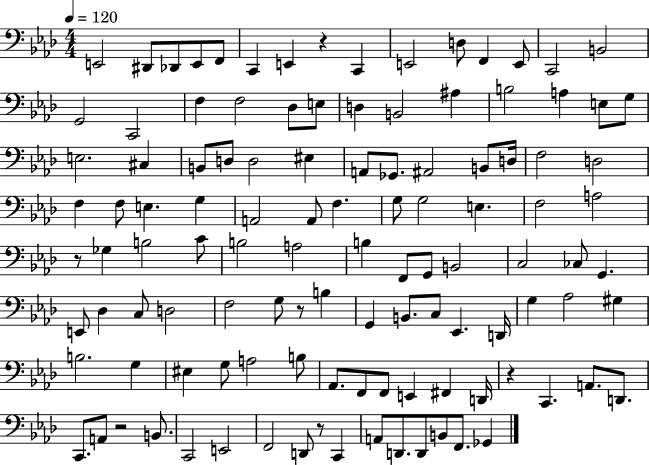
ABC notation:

X:1
T:
M:4/4
L:1/8
Q:1/4=120
K:Ab clef=bass
=E,,4 ^D,, _D,, =E,, F,, | C,,2 =E,,2 z2 C,,2 | =E,,4 =D, F,,2 =E,, | C,,4 =B,,4 |
G,,4 C,,4 | F,2 F,4 D, =E, | =D,2 =B,,4 ^A,2 | =B,4 =A,2 =E, G, |
=E,6 ^C,2 | =B,, =D, =D,4 ^E,2 | =A,, _G,,3/2 ^A,,4 =B,, =D,/2 | F,4 =D,4 |
F,2 F, =E,3 G,2 | =A,,4 =A,, F,3 | G, G,4 =E,3 | F,4 =A,4 |
z _G,2 =B,4 C | =B,4 =A,4 | =B,2 F,, G,, =B,,4 | C,4 _C, G,,3 |
=E,, D,2 C, =D,4 | F,4 G, z =B,2 | G,,2 =B,,3/2 C, E,,3 =D,,/2 | G,2 A,4 ^G,2 |
=B,6 G,2 | ^E,2 G, =A,4 =B, | A,,3/2 F,, F,, =E,,2 ^F,,2 =D,,/2 | z2 C,,3 =A,,3/2 =D,,3/2 |
C,,3/2 =A,, z4 =B,,3/2 | C,,4 =E,,4 | F,,4 =D,, z C,,2 | =A,, =D,,3/2 =D,, =B,, F,,3/2 _G,,2 |]